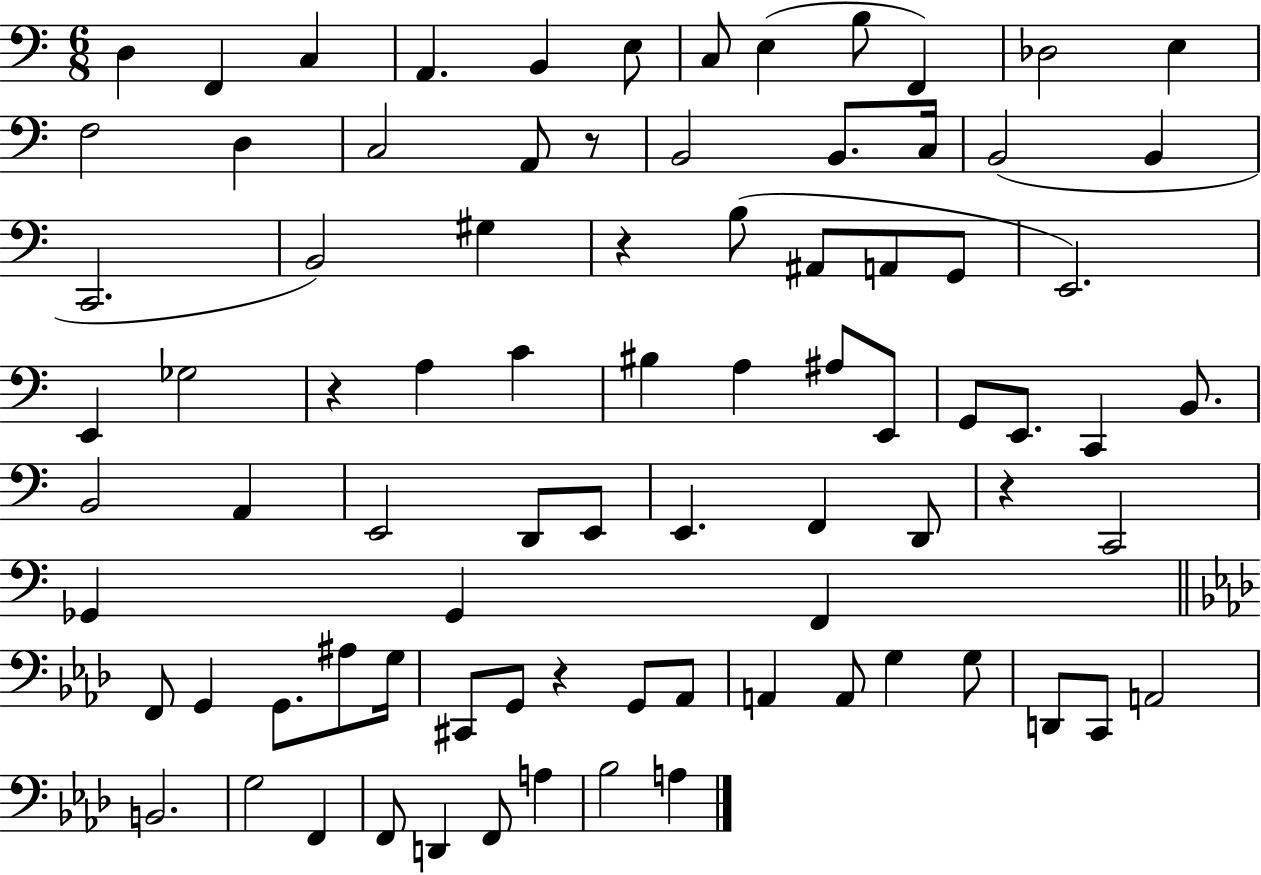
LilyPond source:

{
  \clef bass
  \numericTimeSignature
  \time 6/8
  \key c \major
  d4 f,4 c4 | a,4. b,4 e8 | c8 e4( b8 f,4) | des2 e4 | \break f2 d4 | c2 a,8 r8 | b,2 b,8. c16 | b,2( b,4 | \break c,2. | b,2) gis4 | r4 b8( ais,8 a,8 g,8 | e,2.) | \break e,4 ges2 | r4 a4 c'4 | bis4 a4 ais8 e,8 | g,8 e,8. c,4 b,8. | \break b,2 a,4 | e,2 d,8 e,8 | e,4. f,4 d,8 | r4 c,2 | \break ges,4 ges,4 f,4 | \bar "||" \break \key aes \major f,8 g,4 g,8. ais8 g16 | cis,8 g,8 r4 g,8 aes,8 | a,4 a,8 g4 g8 | d,8 c,8 a,2 | \break b,2. | g2 f,4 | f,8 d,4 f,8 a4 | bes2 a4 | \break \bar "|."
}